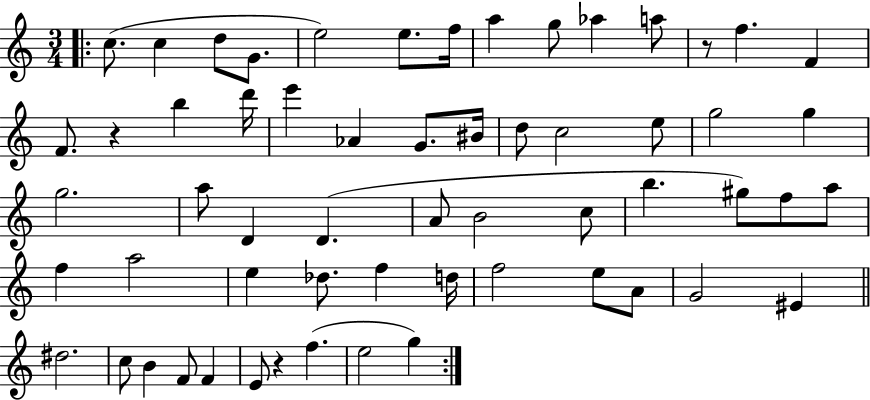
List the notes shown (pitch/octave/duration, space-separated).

C5/e. C5/q D5/e G4/e. E5/h E5/e. F5/s A5/q G5/e Ab5/q A5/e R/e F5/q. F4/q F4/e. R/q B5/q D6/s E6/q Ab4/q G4/e. B#4/s D5/e C5/h E5/e G5/h G5/q G5/h. A5/e D4/q D4/q. A4/e B4/h C5/e B5/q. G#5/e F5/e A5/e F5/q A5/h E5/q Db5/e. F5/q D5/s F5/h E5/e A4/e G4/h E#4/q D#5/h. C5/e B4/q F4/e F4/q E4/e R/q F5/q. E5/h G5/q